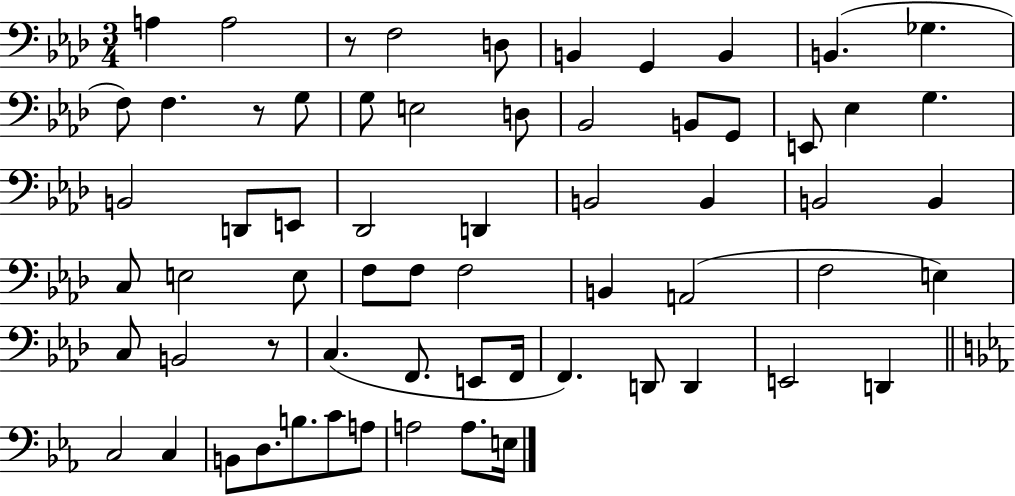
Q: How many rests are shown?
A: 3